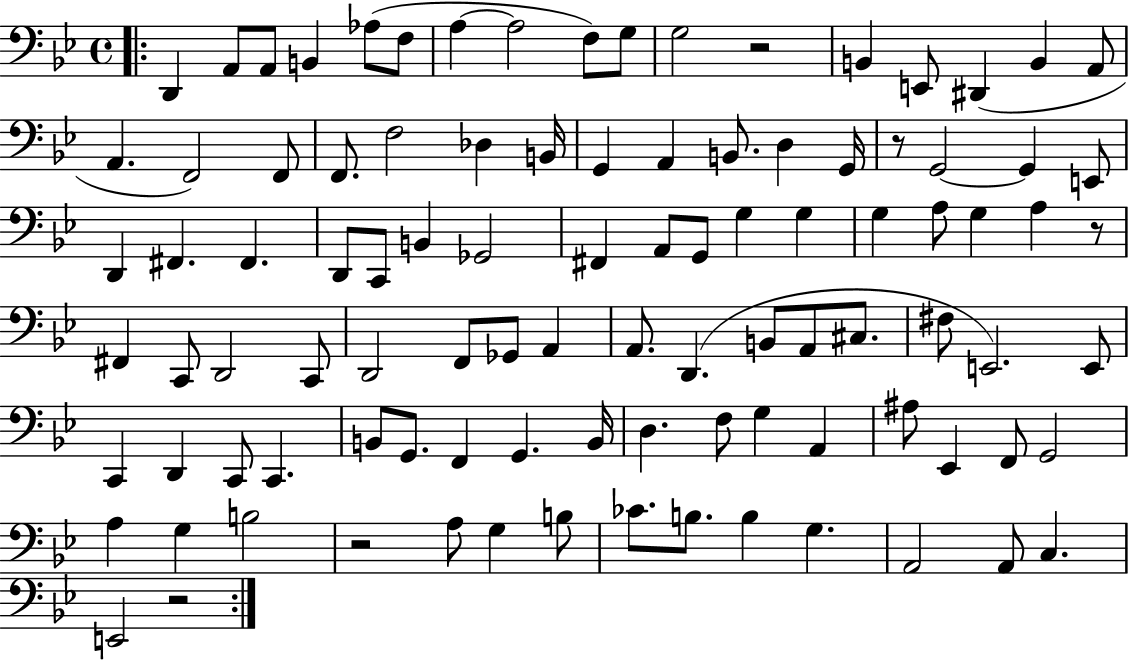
X:1
T:
M:C
L:1/8
K:Bb clef=bass
|: D,,2 A,, A,, =B,,2 (_A, F, | A,2- A,4 F,) G, | G,4 z4 | =B,,2 =E,, (^D,,2 =B,,2 A,, |
A,,3 F,,4) F,, | F,,3/2 F,4 _D,2 =B,,/2 | G,,2 A,,2 =B,,3/2 D,2 G,,/2 | z G,,4- G,,2 =E,, |
D,,2 ^F,,3 ^F,,3 | D,, C,, =B,,2 _G,,4 | ^F,,2 A,, G,, G,2 G,2 | G,2 A, G,2 A,2 z |
^F,,2 C,, D,,4 C,, | D,,4 F,, _G,, A,,2 | A,,3/2 (D,,3 =B,, A,, ^C,3/2 | ^F, =E,,6) =E,, |
C,,2 D,,2 C,, C,,3 | =B,, G,,3/2 F,,2 G,,3 =B,,/2 | D,3 F, G,2 A,,2 | ^A, E,,2 F,, G,,4 |
A,2 G,2 =B,4 | z4 A, G,2 =B, | _C3/2 =B,3/2 =B,2 G,3 | A,,4 A,, C,3 |
=E,,4 z4 :|